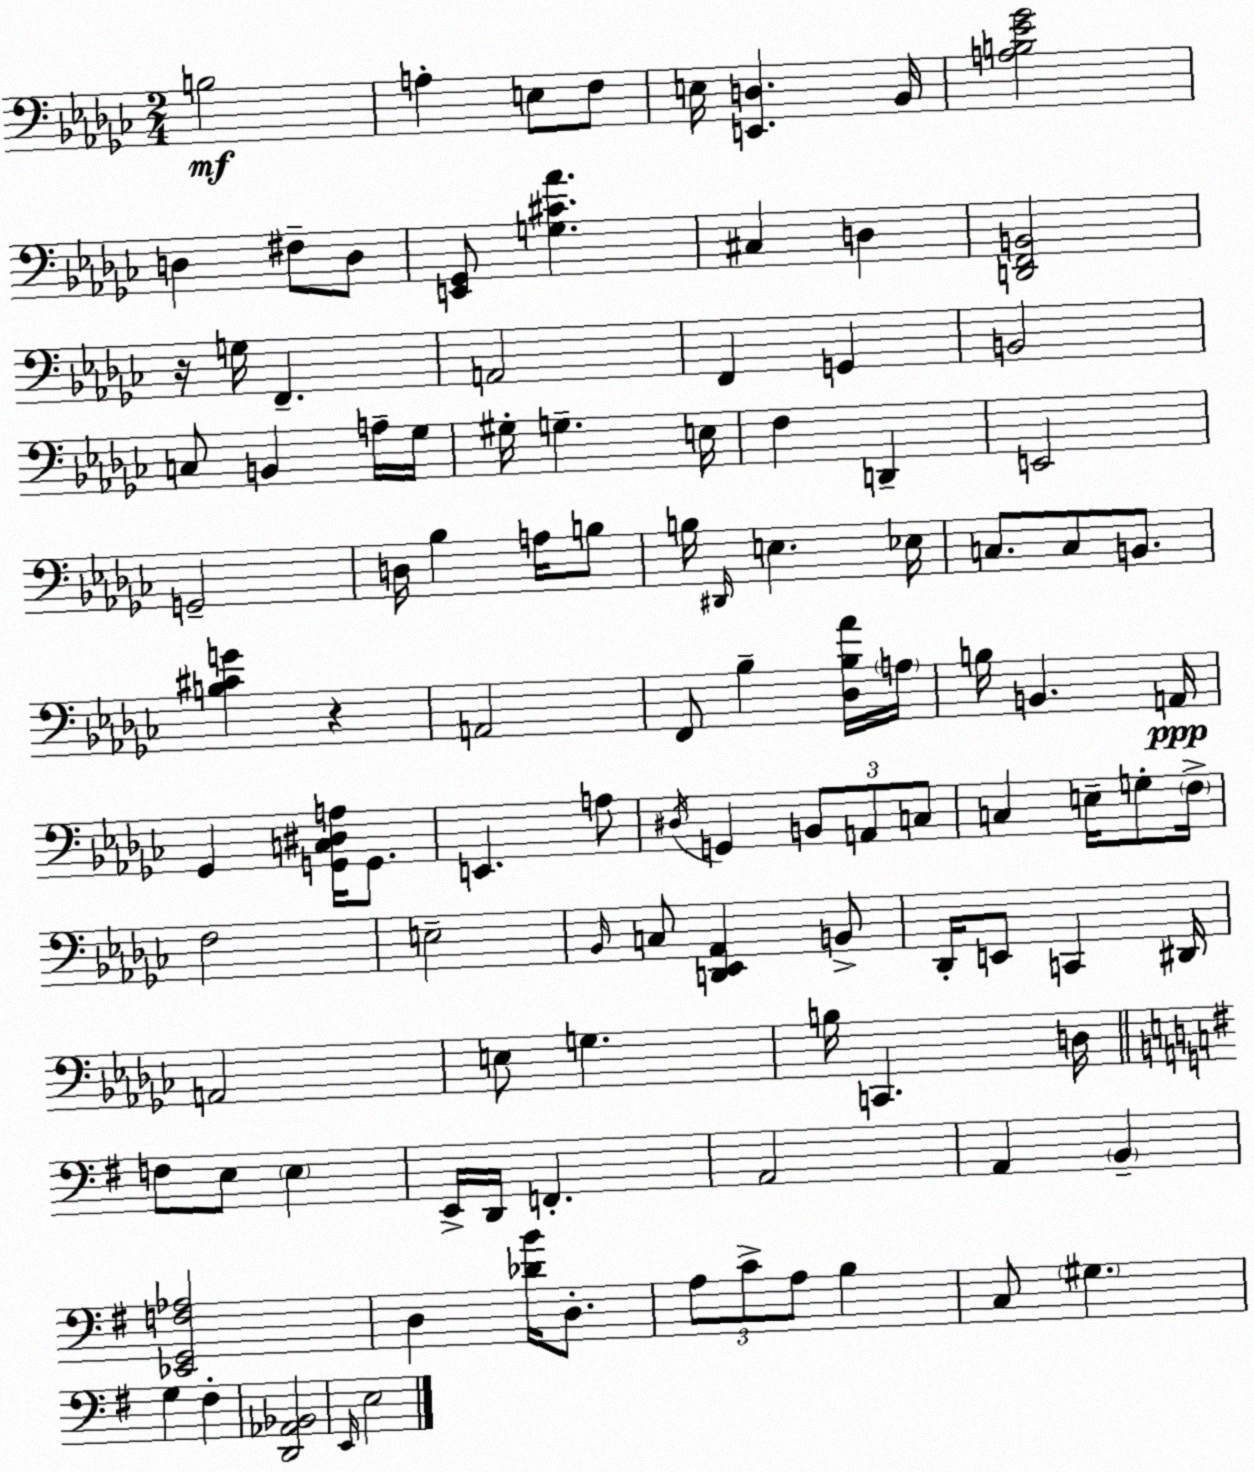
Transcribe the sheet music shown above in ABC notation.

X:1
T:
M:2/4
L:1/8
K:Ebm clef=bass
!mf!=B,4 | .=A,2 =E, F, | =E,/2 [=E,,=D,]3 B,,/2 | [=A,=B,EG]4 |
=D,2 !tenuto!^F, =D, | [=E,,G,,] [=G,^CA]3 | ^C,2 =D,2 | [=D,,F,,=B,,]4 |
z/2 =G,/2 !tenuto!F,,3 | =A,,4 | F,,2 =G,,2 | =B,,4 |
=C, =B,,2 !tenuto!=A,/2 G,/2 | .^G,/2 !tenuto!=G,3 =E,/2 | F,2 !tenuto!=D,,2 | =E,,4 |
!tenuto!=G,,4 | =D,/2 B,2 =A,/2 =B, | =B,/2 {^D,,/2} =E,3 _E,/2 | =C,3/2 =C, =B,,3/2 |
[=B,^C=G]2 z2 | =A,,4 | F,, !tenuto!B,2 [D,B,A]/2 =A,/2 | =B,/2 =B,,3 !ppp!=A,,/2 |
G,,2 [=G,,=C,^D,=A,]/2 =G,,3/2 | =E,,3 =A, | {/^D,/2} =G,,2 (3=B,, =A,, =C, | =C,2 !tenuto!=E,/2 .=G, !accent!F,/2 |
F,4 | !tenuto!=E,4 | {B,,/2} =C, [=D,,E,,A,,]2 !accent!=B,, | .D,,/2 =E,, =C,,2 ^D,,/2 |
=A,,4 | =E, =G,3 | =B,/2 =C,,3 =D,/2 ||
K:G clef=bass
=F, E, E,2 | !accent!E,,/2 D,,/2 .=F,,3 | A,,4 | A,,2 !tenuto!B,,2 |
[_E,,G,,=F,_A,]4 | D,2 [_DB]/2 .=D,3/2 | (3A, !accent!C A, B,2 | C, ^G,3 |
G,2 .F,2 | [D,,_A,,_B,,]4 | {E,,/2} E,4 |]